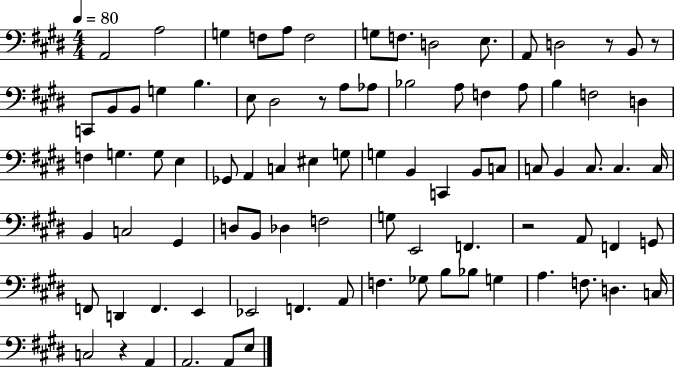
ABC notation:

X:1
T:
M:4/4
L:1/8
Q:1/4=80
K:E clef=bass
A,,4 A,4 | =G,2 =F, A, =F,4 | =G, =F,3/2 =D,4 E,3/2 | A,, =D,4 z B,, z |
=C,, B,, B,, =G,2 B,3 | E, D,4 z A, _A, | _B,4 A, =F,2 A, | B,2 =F,4 =D,2 |
=F,2 =G,3 =G, E,2 | _G,, A,,2 =C,2 ^E,2 =G, | =G,2 B,,2 =C,,2 B,, =C, | =C, B,,2 =C,3/2 =C,3 =C,/2 |
B,,2 =C,4 G,,2 | =D, B,, _D,2 =F,4 | =G, E,,4 =F,,3 | z4 A,, =F,,2 =G,, |
=F,, =D,,2 =F,,3 E,,2 | _E,,4 =F,,3 A,, | =F,3 _G, B, _B, =G,2 | A,3 =F,3/2 =D,3 =C,/2 |
=C,4 z2 A,,2 | A,,6 A,, E, |]